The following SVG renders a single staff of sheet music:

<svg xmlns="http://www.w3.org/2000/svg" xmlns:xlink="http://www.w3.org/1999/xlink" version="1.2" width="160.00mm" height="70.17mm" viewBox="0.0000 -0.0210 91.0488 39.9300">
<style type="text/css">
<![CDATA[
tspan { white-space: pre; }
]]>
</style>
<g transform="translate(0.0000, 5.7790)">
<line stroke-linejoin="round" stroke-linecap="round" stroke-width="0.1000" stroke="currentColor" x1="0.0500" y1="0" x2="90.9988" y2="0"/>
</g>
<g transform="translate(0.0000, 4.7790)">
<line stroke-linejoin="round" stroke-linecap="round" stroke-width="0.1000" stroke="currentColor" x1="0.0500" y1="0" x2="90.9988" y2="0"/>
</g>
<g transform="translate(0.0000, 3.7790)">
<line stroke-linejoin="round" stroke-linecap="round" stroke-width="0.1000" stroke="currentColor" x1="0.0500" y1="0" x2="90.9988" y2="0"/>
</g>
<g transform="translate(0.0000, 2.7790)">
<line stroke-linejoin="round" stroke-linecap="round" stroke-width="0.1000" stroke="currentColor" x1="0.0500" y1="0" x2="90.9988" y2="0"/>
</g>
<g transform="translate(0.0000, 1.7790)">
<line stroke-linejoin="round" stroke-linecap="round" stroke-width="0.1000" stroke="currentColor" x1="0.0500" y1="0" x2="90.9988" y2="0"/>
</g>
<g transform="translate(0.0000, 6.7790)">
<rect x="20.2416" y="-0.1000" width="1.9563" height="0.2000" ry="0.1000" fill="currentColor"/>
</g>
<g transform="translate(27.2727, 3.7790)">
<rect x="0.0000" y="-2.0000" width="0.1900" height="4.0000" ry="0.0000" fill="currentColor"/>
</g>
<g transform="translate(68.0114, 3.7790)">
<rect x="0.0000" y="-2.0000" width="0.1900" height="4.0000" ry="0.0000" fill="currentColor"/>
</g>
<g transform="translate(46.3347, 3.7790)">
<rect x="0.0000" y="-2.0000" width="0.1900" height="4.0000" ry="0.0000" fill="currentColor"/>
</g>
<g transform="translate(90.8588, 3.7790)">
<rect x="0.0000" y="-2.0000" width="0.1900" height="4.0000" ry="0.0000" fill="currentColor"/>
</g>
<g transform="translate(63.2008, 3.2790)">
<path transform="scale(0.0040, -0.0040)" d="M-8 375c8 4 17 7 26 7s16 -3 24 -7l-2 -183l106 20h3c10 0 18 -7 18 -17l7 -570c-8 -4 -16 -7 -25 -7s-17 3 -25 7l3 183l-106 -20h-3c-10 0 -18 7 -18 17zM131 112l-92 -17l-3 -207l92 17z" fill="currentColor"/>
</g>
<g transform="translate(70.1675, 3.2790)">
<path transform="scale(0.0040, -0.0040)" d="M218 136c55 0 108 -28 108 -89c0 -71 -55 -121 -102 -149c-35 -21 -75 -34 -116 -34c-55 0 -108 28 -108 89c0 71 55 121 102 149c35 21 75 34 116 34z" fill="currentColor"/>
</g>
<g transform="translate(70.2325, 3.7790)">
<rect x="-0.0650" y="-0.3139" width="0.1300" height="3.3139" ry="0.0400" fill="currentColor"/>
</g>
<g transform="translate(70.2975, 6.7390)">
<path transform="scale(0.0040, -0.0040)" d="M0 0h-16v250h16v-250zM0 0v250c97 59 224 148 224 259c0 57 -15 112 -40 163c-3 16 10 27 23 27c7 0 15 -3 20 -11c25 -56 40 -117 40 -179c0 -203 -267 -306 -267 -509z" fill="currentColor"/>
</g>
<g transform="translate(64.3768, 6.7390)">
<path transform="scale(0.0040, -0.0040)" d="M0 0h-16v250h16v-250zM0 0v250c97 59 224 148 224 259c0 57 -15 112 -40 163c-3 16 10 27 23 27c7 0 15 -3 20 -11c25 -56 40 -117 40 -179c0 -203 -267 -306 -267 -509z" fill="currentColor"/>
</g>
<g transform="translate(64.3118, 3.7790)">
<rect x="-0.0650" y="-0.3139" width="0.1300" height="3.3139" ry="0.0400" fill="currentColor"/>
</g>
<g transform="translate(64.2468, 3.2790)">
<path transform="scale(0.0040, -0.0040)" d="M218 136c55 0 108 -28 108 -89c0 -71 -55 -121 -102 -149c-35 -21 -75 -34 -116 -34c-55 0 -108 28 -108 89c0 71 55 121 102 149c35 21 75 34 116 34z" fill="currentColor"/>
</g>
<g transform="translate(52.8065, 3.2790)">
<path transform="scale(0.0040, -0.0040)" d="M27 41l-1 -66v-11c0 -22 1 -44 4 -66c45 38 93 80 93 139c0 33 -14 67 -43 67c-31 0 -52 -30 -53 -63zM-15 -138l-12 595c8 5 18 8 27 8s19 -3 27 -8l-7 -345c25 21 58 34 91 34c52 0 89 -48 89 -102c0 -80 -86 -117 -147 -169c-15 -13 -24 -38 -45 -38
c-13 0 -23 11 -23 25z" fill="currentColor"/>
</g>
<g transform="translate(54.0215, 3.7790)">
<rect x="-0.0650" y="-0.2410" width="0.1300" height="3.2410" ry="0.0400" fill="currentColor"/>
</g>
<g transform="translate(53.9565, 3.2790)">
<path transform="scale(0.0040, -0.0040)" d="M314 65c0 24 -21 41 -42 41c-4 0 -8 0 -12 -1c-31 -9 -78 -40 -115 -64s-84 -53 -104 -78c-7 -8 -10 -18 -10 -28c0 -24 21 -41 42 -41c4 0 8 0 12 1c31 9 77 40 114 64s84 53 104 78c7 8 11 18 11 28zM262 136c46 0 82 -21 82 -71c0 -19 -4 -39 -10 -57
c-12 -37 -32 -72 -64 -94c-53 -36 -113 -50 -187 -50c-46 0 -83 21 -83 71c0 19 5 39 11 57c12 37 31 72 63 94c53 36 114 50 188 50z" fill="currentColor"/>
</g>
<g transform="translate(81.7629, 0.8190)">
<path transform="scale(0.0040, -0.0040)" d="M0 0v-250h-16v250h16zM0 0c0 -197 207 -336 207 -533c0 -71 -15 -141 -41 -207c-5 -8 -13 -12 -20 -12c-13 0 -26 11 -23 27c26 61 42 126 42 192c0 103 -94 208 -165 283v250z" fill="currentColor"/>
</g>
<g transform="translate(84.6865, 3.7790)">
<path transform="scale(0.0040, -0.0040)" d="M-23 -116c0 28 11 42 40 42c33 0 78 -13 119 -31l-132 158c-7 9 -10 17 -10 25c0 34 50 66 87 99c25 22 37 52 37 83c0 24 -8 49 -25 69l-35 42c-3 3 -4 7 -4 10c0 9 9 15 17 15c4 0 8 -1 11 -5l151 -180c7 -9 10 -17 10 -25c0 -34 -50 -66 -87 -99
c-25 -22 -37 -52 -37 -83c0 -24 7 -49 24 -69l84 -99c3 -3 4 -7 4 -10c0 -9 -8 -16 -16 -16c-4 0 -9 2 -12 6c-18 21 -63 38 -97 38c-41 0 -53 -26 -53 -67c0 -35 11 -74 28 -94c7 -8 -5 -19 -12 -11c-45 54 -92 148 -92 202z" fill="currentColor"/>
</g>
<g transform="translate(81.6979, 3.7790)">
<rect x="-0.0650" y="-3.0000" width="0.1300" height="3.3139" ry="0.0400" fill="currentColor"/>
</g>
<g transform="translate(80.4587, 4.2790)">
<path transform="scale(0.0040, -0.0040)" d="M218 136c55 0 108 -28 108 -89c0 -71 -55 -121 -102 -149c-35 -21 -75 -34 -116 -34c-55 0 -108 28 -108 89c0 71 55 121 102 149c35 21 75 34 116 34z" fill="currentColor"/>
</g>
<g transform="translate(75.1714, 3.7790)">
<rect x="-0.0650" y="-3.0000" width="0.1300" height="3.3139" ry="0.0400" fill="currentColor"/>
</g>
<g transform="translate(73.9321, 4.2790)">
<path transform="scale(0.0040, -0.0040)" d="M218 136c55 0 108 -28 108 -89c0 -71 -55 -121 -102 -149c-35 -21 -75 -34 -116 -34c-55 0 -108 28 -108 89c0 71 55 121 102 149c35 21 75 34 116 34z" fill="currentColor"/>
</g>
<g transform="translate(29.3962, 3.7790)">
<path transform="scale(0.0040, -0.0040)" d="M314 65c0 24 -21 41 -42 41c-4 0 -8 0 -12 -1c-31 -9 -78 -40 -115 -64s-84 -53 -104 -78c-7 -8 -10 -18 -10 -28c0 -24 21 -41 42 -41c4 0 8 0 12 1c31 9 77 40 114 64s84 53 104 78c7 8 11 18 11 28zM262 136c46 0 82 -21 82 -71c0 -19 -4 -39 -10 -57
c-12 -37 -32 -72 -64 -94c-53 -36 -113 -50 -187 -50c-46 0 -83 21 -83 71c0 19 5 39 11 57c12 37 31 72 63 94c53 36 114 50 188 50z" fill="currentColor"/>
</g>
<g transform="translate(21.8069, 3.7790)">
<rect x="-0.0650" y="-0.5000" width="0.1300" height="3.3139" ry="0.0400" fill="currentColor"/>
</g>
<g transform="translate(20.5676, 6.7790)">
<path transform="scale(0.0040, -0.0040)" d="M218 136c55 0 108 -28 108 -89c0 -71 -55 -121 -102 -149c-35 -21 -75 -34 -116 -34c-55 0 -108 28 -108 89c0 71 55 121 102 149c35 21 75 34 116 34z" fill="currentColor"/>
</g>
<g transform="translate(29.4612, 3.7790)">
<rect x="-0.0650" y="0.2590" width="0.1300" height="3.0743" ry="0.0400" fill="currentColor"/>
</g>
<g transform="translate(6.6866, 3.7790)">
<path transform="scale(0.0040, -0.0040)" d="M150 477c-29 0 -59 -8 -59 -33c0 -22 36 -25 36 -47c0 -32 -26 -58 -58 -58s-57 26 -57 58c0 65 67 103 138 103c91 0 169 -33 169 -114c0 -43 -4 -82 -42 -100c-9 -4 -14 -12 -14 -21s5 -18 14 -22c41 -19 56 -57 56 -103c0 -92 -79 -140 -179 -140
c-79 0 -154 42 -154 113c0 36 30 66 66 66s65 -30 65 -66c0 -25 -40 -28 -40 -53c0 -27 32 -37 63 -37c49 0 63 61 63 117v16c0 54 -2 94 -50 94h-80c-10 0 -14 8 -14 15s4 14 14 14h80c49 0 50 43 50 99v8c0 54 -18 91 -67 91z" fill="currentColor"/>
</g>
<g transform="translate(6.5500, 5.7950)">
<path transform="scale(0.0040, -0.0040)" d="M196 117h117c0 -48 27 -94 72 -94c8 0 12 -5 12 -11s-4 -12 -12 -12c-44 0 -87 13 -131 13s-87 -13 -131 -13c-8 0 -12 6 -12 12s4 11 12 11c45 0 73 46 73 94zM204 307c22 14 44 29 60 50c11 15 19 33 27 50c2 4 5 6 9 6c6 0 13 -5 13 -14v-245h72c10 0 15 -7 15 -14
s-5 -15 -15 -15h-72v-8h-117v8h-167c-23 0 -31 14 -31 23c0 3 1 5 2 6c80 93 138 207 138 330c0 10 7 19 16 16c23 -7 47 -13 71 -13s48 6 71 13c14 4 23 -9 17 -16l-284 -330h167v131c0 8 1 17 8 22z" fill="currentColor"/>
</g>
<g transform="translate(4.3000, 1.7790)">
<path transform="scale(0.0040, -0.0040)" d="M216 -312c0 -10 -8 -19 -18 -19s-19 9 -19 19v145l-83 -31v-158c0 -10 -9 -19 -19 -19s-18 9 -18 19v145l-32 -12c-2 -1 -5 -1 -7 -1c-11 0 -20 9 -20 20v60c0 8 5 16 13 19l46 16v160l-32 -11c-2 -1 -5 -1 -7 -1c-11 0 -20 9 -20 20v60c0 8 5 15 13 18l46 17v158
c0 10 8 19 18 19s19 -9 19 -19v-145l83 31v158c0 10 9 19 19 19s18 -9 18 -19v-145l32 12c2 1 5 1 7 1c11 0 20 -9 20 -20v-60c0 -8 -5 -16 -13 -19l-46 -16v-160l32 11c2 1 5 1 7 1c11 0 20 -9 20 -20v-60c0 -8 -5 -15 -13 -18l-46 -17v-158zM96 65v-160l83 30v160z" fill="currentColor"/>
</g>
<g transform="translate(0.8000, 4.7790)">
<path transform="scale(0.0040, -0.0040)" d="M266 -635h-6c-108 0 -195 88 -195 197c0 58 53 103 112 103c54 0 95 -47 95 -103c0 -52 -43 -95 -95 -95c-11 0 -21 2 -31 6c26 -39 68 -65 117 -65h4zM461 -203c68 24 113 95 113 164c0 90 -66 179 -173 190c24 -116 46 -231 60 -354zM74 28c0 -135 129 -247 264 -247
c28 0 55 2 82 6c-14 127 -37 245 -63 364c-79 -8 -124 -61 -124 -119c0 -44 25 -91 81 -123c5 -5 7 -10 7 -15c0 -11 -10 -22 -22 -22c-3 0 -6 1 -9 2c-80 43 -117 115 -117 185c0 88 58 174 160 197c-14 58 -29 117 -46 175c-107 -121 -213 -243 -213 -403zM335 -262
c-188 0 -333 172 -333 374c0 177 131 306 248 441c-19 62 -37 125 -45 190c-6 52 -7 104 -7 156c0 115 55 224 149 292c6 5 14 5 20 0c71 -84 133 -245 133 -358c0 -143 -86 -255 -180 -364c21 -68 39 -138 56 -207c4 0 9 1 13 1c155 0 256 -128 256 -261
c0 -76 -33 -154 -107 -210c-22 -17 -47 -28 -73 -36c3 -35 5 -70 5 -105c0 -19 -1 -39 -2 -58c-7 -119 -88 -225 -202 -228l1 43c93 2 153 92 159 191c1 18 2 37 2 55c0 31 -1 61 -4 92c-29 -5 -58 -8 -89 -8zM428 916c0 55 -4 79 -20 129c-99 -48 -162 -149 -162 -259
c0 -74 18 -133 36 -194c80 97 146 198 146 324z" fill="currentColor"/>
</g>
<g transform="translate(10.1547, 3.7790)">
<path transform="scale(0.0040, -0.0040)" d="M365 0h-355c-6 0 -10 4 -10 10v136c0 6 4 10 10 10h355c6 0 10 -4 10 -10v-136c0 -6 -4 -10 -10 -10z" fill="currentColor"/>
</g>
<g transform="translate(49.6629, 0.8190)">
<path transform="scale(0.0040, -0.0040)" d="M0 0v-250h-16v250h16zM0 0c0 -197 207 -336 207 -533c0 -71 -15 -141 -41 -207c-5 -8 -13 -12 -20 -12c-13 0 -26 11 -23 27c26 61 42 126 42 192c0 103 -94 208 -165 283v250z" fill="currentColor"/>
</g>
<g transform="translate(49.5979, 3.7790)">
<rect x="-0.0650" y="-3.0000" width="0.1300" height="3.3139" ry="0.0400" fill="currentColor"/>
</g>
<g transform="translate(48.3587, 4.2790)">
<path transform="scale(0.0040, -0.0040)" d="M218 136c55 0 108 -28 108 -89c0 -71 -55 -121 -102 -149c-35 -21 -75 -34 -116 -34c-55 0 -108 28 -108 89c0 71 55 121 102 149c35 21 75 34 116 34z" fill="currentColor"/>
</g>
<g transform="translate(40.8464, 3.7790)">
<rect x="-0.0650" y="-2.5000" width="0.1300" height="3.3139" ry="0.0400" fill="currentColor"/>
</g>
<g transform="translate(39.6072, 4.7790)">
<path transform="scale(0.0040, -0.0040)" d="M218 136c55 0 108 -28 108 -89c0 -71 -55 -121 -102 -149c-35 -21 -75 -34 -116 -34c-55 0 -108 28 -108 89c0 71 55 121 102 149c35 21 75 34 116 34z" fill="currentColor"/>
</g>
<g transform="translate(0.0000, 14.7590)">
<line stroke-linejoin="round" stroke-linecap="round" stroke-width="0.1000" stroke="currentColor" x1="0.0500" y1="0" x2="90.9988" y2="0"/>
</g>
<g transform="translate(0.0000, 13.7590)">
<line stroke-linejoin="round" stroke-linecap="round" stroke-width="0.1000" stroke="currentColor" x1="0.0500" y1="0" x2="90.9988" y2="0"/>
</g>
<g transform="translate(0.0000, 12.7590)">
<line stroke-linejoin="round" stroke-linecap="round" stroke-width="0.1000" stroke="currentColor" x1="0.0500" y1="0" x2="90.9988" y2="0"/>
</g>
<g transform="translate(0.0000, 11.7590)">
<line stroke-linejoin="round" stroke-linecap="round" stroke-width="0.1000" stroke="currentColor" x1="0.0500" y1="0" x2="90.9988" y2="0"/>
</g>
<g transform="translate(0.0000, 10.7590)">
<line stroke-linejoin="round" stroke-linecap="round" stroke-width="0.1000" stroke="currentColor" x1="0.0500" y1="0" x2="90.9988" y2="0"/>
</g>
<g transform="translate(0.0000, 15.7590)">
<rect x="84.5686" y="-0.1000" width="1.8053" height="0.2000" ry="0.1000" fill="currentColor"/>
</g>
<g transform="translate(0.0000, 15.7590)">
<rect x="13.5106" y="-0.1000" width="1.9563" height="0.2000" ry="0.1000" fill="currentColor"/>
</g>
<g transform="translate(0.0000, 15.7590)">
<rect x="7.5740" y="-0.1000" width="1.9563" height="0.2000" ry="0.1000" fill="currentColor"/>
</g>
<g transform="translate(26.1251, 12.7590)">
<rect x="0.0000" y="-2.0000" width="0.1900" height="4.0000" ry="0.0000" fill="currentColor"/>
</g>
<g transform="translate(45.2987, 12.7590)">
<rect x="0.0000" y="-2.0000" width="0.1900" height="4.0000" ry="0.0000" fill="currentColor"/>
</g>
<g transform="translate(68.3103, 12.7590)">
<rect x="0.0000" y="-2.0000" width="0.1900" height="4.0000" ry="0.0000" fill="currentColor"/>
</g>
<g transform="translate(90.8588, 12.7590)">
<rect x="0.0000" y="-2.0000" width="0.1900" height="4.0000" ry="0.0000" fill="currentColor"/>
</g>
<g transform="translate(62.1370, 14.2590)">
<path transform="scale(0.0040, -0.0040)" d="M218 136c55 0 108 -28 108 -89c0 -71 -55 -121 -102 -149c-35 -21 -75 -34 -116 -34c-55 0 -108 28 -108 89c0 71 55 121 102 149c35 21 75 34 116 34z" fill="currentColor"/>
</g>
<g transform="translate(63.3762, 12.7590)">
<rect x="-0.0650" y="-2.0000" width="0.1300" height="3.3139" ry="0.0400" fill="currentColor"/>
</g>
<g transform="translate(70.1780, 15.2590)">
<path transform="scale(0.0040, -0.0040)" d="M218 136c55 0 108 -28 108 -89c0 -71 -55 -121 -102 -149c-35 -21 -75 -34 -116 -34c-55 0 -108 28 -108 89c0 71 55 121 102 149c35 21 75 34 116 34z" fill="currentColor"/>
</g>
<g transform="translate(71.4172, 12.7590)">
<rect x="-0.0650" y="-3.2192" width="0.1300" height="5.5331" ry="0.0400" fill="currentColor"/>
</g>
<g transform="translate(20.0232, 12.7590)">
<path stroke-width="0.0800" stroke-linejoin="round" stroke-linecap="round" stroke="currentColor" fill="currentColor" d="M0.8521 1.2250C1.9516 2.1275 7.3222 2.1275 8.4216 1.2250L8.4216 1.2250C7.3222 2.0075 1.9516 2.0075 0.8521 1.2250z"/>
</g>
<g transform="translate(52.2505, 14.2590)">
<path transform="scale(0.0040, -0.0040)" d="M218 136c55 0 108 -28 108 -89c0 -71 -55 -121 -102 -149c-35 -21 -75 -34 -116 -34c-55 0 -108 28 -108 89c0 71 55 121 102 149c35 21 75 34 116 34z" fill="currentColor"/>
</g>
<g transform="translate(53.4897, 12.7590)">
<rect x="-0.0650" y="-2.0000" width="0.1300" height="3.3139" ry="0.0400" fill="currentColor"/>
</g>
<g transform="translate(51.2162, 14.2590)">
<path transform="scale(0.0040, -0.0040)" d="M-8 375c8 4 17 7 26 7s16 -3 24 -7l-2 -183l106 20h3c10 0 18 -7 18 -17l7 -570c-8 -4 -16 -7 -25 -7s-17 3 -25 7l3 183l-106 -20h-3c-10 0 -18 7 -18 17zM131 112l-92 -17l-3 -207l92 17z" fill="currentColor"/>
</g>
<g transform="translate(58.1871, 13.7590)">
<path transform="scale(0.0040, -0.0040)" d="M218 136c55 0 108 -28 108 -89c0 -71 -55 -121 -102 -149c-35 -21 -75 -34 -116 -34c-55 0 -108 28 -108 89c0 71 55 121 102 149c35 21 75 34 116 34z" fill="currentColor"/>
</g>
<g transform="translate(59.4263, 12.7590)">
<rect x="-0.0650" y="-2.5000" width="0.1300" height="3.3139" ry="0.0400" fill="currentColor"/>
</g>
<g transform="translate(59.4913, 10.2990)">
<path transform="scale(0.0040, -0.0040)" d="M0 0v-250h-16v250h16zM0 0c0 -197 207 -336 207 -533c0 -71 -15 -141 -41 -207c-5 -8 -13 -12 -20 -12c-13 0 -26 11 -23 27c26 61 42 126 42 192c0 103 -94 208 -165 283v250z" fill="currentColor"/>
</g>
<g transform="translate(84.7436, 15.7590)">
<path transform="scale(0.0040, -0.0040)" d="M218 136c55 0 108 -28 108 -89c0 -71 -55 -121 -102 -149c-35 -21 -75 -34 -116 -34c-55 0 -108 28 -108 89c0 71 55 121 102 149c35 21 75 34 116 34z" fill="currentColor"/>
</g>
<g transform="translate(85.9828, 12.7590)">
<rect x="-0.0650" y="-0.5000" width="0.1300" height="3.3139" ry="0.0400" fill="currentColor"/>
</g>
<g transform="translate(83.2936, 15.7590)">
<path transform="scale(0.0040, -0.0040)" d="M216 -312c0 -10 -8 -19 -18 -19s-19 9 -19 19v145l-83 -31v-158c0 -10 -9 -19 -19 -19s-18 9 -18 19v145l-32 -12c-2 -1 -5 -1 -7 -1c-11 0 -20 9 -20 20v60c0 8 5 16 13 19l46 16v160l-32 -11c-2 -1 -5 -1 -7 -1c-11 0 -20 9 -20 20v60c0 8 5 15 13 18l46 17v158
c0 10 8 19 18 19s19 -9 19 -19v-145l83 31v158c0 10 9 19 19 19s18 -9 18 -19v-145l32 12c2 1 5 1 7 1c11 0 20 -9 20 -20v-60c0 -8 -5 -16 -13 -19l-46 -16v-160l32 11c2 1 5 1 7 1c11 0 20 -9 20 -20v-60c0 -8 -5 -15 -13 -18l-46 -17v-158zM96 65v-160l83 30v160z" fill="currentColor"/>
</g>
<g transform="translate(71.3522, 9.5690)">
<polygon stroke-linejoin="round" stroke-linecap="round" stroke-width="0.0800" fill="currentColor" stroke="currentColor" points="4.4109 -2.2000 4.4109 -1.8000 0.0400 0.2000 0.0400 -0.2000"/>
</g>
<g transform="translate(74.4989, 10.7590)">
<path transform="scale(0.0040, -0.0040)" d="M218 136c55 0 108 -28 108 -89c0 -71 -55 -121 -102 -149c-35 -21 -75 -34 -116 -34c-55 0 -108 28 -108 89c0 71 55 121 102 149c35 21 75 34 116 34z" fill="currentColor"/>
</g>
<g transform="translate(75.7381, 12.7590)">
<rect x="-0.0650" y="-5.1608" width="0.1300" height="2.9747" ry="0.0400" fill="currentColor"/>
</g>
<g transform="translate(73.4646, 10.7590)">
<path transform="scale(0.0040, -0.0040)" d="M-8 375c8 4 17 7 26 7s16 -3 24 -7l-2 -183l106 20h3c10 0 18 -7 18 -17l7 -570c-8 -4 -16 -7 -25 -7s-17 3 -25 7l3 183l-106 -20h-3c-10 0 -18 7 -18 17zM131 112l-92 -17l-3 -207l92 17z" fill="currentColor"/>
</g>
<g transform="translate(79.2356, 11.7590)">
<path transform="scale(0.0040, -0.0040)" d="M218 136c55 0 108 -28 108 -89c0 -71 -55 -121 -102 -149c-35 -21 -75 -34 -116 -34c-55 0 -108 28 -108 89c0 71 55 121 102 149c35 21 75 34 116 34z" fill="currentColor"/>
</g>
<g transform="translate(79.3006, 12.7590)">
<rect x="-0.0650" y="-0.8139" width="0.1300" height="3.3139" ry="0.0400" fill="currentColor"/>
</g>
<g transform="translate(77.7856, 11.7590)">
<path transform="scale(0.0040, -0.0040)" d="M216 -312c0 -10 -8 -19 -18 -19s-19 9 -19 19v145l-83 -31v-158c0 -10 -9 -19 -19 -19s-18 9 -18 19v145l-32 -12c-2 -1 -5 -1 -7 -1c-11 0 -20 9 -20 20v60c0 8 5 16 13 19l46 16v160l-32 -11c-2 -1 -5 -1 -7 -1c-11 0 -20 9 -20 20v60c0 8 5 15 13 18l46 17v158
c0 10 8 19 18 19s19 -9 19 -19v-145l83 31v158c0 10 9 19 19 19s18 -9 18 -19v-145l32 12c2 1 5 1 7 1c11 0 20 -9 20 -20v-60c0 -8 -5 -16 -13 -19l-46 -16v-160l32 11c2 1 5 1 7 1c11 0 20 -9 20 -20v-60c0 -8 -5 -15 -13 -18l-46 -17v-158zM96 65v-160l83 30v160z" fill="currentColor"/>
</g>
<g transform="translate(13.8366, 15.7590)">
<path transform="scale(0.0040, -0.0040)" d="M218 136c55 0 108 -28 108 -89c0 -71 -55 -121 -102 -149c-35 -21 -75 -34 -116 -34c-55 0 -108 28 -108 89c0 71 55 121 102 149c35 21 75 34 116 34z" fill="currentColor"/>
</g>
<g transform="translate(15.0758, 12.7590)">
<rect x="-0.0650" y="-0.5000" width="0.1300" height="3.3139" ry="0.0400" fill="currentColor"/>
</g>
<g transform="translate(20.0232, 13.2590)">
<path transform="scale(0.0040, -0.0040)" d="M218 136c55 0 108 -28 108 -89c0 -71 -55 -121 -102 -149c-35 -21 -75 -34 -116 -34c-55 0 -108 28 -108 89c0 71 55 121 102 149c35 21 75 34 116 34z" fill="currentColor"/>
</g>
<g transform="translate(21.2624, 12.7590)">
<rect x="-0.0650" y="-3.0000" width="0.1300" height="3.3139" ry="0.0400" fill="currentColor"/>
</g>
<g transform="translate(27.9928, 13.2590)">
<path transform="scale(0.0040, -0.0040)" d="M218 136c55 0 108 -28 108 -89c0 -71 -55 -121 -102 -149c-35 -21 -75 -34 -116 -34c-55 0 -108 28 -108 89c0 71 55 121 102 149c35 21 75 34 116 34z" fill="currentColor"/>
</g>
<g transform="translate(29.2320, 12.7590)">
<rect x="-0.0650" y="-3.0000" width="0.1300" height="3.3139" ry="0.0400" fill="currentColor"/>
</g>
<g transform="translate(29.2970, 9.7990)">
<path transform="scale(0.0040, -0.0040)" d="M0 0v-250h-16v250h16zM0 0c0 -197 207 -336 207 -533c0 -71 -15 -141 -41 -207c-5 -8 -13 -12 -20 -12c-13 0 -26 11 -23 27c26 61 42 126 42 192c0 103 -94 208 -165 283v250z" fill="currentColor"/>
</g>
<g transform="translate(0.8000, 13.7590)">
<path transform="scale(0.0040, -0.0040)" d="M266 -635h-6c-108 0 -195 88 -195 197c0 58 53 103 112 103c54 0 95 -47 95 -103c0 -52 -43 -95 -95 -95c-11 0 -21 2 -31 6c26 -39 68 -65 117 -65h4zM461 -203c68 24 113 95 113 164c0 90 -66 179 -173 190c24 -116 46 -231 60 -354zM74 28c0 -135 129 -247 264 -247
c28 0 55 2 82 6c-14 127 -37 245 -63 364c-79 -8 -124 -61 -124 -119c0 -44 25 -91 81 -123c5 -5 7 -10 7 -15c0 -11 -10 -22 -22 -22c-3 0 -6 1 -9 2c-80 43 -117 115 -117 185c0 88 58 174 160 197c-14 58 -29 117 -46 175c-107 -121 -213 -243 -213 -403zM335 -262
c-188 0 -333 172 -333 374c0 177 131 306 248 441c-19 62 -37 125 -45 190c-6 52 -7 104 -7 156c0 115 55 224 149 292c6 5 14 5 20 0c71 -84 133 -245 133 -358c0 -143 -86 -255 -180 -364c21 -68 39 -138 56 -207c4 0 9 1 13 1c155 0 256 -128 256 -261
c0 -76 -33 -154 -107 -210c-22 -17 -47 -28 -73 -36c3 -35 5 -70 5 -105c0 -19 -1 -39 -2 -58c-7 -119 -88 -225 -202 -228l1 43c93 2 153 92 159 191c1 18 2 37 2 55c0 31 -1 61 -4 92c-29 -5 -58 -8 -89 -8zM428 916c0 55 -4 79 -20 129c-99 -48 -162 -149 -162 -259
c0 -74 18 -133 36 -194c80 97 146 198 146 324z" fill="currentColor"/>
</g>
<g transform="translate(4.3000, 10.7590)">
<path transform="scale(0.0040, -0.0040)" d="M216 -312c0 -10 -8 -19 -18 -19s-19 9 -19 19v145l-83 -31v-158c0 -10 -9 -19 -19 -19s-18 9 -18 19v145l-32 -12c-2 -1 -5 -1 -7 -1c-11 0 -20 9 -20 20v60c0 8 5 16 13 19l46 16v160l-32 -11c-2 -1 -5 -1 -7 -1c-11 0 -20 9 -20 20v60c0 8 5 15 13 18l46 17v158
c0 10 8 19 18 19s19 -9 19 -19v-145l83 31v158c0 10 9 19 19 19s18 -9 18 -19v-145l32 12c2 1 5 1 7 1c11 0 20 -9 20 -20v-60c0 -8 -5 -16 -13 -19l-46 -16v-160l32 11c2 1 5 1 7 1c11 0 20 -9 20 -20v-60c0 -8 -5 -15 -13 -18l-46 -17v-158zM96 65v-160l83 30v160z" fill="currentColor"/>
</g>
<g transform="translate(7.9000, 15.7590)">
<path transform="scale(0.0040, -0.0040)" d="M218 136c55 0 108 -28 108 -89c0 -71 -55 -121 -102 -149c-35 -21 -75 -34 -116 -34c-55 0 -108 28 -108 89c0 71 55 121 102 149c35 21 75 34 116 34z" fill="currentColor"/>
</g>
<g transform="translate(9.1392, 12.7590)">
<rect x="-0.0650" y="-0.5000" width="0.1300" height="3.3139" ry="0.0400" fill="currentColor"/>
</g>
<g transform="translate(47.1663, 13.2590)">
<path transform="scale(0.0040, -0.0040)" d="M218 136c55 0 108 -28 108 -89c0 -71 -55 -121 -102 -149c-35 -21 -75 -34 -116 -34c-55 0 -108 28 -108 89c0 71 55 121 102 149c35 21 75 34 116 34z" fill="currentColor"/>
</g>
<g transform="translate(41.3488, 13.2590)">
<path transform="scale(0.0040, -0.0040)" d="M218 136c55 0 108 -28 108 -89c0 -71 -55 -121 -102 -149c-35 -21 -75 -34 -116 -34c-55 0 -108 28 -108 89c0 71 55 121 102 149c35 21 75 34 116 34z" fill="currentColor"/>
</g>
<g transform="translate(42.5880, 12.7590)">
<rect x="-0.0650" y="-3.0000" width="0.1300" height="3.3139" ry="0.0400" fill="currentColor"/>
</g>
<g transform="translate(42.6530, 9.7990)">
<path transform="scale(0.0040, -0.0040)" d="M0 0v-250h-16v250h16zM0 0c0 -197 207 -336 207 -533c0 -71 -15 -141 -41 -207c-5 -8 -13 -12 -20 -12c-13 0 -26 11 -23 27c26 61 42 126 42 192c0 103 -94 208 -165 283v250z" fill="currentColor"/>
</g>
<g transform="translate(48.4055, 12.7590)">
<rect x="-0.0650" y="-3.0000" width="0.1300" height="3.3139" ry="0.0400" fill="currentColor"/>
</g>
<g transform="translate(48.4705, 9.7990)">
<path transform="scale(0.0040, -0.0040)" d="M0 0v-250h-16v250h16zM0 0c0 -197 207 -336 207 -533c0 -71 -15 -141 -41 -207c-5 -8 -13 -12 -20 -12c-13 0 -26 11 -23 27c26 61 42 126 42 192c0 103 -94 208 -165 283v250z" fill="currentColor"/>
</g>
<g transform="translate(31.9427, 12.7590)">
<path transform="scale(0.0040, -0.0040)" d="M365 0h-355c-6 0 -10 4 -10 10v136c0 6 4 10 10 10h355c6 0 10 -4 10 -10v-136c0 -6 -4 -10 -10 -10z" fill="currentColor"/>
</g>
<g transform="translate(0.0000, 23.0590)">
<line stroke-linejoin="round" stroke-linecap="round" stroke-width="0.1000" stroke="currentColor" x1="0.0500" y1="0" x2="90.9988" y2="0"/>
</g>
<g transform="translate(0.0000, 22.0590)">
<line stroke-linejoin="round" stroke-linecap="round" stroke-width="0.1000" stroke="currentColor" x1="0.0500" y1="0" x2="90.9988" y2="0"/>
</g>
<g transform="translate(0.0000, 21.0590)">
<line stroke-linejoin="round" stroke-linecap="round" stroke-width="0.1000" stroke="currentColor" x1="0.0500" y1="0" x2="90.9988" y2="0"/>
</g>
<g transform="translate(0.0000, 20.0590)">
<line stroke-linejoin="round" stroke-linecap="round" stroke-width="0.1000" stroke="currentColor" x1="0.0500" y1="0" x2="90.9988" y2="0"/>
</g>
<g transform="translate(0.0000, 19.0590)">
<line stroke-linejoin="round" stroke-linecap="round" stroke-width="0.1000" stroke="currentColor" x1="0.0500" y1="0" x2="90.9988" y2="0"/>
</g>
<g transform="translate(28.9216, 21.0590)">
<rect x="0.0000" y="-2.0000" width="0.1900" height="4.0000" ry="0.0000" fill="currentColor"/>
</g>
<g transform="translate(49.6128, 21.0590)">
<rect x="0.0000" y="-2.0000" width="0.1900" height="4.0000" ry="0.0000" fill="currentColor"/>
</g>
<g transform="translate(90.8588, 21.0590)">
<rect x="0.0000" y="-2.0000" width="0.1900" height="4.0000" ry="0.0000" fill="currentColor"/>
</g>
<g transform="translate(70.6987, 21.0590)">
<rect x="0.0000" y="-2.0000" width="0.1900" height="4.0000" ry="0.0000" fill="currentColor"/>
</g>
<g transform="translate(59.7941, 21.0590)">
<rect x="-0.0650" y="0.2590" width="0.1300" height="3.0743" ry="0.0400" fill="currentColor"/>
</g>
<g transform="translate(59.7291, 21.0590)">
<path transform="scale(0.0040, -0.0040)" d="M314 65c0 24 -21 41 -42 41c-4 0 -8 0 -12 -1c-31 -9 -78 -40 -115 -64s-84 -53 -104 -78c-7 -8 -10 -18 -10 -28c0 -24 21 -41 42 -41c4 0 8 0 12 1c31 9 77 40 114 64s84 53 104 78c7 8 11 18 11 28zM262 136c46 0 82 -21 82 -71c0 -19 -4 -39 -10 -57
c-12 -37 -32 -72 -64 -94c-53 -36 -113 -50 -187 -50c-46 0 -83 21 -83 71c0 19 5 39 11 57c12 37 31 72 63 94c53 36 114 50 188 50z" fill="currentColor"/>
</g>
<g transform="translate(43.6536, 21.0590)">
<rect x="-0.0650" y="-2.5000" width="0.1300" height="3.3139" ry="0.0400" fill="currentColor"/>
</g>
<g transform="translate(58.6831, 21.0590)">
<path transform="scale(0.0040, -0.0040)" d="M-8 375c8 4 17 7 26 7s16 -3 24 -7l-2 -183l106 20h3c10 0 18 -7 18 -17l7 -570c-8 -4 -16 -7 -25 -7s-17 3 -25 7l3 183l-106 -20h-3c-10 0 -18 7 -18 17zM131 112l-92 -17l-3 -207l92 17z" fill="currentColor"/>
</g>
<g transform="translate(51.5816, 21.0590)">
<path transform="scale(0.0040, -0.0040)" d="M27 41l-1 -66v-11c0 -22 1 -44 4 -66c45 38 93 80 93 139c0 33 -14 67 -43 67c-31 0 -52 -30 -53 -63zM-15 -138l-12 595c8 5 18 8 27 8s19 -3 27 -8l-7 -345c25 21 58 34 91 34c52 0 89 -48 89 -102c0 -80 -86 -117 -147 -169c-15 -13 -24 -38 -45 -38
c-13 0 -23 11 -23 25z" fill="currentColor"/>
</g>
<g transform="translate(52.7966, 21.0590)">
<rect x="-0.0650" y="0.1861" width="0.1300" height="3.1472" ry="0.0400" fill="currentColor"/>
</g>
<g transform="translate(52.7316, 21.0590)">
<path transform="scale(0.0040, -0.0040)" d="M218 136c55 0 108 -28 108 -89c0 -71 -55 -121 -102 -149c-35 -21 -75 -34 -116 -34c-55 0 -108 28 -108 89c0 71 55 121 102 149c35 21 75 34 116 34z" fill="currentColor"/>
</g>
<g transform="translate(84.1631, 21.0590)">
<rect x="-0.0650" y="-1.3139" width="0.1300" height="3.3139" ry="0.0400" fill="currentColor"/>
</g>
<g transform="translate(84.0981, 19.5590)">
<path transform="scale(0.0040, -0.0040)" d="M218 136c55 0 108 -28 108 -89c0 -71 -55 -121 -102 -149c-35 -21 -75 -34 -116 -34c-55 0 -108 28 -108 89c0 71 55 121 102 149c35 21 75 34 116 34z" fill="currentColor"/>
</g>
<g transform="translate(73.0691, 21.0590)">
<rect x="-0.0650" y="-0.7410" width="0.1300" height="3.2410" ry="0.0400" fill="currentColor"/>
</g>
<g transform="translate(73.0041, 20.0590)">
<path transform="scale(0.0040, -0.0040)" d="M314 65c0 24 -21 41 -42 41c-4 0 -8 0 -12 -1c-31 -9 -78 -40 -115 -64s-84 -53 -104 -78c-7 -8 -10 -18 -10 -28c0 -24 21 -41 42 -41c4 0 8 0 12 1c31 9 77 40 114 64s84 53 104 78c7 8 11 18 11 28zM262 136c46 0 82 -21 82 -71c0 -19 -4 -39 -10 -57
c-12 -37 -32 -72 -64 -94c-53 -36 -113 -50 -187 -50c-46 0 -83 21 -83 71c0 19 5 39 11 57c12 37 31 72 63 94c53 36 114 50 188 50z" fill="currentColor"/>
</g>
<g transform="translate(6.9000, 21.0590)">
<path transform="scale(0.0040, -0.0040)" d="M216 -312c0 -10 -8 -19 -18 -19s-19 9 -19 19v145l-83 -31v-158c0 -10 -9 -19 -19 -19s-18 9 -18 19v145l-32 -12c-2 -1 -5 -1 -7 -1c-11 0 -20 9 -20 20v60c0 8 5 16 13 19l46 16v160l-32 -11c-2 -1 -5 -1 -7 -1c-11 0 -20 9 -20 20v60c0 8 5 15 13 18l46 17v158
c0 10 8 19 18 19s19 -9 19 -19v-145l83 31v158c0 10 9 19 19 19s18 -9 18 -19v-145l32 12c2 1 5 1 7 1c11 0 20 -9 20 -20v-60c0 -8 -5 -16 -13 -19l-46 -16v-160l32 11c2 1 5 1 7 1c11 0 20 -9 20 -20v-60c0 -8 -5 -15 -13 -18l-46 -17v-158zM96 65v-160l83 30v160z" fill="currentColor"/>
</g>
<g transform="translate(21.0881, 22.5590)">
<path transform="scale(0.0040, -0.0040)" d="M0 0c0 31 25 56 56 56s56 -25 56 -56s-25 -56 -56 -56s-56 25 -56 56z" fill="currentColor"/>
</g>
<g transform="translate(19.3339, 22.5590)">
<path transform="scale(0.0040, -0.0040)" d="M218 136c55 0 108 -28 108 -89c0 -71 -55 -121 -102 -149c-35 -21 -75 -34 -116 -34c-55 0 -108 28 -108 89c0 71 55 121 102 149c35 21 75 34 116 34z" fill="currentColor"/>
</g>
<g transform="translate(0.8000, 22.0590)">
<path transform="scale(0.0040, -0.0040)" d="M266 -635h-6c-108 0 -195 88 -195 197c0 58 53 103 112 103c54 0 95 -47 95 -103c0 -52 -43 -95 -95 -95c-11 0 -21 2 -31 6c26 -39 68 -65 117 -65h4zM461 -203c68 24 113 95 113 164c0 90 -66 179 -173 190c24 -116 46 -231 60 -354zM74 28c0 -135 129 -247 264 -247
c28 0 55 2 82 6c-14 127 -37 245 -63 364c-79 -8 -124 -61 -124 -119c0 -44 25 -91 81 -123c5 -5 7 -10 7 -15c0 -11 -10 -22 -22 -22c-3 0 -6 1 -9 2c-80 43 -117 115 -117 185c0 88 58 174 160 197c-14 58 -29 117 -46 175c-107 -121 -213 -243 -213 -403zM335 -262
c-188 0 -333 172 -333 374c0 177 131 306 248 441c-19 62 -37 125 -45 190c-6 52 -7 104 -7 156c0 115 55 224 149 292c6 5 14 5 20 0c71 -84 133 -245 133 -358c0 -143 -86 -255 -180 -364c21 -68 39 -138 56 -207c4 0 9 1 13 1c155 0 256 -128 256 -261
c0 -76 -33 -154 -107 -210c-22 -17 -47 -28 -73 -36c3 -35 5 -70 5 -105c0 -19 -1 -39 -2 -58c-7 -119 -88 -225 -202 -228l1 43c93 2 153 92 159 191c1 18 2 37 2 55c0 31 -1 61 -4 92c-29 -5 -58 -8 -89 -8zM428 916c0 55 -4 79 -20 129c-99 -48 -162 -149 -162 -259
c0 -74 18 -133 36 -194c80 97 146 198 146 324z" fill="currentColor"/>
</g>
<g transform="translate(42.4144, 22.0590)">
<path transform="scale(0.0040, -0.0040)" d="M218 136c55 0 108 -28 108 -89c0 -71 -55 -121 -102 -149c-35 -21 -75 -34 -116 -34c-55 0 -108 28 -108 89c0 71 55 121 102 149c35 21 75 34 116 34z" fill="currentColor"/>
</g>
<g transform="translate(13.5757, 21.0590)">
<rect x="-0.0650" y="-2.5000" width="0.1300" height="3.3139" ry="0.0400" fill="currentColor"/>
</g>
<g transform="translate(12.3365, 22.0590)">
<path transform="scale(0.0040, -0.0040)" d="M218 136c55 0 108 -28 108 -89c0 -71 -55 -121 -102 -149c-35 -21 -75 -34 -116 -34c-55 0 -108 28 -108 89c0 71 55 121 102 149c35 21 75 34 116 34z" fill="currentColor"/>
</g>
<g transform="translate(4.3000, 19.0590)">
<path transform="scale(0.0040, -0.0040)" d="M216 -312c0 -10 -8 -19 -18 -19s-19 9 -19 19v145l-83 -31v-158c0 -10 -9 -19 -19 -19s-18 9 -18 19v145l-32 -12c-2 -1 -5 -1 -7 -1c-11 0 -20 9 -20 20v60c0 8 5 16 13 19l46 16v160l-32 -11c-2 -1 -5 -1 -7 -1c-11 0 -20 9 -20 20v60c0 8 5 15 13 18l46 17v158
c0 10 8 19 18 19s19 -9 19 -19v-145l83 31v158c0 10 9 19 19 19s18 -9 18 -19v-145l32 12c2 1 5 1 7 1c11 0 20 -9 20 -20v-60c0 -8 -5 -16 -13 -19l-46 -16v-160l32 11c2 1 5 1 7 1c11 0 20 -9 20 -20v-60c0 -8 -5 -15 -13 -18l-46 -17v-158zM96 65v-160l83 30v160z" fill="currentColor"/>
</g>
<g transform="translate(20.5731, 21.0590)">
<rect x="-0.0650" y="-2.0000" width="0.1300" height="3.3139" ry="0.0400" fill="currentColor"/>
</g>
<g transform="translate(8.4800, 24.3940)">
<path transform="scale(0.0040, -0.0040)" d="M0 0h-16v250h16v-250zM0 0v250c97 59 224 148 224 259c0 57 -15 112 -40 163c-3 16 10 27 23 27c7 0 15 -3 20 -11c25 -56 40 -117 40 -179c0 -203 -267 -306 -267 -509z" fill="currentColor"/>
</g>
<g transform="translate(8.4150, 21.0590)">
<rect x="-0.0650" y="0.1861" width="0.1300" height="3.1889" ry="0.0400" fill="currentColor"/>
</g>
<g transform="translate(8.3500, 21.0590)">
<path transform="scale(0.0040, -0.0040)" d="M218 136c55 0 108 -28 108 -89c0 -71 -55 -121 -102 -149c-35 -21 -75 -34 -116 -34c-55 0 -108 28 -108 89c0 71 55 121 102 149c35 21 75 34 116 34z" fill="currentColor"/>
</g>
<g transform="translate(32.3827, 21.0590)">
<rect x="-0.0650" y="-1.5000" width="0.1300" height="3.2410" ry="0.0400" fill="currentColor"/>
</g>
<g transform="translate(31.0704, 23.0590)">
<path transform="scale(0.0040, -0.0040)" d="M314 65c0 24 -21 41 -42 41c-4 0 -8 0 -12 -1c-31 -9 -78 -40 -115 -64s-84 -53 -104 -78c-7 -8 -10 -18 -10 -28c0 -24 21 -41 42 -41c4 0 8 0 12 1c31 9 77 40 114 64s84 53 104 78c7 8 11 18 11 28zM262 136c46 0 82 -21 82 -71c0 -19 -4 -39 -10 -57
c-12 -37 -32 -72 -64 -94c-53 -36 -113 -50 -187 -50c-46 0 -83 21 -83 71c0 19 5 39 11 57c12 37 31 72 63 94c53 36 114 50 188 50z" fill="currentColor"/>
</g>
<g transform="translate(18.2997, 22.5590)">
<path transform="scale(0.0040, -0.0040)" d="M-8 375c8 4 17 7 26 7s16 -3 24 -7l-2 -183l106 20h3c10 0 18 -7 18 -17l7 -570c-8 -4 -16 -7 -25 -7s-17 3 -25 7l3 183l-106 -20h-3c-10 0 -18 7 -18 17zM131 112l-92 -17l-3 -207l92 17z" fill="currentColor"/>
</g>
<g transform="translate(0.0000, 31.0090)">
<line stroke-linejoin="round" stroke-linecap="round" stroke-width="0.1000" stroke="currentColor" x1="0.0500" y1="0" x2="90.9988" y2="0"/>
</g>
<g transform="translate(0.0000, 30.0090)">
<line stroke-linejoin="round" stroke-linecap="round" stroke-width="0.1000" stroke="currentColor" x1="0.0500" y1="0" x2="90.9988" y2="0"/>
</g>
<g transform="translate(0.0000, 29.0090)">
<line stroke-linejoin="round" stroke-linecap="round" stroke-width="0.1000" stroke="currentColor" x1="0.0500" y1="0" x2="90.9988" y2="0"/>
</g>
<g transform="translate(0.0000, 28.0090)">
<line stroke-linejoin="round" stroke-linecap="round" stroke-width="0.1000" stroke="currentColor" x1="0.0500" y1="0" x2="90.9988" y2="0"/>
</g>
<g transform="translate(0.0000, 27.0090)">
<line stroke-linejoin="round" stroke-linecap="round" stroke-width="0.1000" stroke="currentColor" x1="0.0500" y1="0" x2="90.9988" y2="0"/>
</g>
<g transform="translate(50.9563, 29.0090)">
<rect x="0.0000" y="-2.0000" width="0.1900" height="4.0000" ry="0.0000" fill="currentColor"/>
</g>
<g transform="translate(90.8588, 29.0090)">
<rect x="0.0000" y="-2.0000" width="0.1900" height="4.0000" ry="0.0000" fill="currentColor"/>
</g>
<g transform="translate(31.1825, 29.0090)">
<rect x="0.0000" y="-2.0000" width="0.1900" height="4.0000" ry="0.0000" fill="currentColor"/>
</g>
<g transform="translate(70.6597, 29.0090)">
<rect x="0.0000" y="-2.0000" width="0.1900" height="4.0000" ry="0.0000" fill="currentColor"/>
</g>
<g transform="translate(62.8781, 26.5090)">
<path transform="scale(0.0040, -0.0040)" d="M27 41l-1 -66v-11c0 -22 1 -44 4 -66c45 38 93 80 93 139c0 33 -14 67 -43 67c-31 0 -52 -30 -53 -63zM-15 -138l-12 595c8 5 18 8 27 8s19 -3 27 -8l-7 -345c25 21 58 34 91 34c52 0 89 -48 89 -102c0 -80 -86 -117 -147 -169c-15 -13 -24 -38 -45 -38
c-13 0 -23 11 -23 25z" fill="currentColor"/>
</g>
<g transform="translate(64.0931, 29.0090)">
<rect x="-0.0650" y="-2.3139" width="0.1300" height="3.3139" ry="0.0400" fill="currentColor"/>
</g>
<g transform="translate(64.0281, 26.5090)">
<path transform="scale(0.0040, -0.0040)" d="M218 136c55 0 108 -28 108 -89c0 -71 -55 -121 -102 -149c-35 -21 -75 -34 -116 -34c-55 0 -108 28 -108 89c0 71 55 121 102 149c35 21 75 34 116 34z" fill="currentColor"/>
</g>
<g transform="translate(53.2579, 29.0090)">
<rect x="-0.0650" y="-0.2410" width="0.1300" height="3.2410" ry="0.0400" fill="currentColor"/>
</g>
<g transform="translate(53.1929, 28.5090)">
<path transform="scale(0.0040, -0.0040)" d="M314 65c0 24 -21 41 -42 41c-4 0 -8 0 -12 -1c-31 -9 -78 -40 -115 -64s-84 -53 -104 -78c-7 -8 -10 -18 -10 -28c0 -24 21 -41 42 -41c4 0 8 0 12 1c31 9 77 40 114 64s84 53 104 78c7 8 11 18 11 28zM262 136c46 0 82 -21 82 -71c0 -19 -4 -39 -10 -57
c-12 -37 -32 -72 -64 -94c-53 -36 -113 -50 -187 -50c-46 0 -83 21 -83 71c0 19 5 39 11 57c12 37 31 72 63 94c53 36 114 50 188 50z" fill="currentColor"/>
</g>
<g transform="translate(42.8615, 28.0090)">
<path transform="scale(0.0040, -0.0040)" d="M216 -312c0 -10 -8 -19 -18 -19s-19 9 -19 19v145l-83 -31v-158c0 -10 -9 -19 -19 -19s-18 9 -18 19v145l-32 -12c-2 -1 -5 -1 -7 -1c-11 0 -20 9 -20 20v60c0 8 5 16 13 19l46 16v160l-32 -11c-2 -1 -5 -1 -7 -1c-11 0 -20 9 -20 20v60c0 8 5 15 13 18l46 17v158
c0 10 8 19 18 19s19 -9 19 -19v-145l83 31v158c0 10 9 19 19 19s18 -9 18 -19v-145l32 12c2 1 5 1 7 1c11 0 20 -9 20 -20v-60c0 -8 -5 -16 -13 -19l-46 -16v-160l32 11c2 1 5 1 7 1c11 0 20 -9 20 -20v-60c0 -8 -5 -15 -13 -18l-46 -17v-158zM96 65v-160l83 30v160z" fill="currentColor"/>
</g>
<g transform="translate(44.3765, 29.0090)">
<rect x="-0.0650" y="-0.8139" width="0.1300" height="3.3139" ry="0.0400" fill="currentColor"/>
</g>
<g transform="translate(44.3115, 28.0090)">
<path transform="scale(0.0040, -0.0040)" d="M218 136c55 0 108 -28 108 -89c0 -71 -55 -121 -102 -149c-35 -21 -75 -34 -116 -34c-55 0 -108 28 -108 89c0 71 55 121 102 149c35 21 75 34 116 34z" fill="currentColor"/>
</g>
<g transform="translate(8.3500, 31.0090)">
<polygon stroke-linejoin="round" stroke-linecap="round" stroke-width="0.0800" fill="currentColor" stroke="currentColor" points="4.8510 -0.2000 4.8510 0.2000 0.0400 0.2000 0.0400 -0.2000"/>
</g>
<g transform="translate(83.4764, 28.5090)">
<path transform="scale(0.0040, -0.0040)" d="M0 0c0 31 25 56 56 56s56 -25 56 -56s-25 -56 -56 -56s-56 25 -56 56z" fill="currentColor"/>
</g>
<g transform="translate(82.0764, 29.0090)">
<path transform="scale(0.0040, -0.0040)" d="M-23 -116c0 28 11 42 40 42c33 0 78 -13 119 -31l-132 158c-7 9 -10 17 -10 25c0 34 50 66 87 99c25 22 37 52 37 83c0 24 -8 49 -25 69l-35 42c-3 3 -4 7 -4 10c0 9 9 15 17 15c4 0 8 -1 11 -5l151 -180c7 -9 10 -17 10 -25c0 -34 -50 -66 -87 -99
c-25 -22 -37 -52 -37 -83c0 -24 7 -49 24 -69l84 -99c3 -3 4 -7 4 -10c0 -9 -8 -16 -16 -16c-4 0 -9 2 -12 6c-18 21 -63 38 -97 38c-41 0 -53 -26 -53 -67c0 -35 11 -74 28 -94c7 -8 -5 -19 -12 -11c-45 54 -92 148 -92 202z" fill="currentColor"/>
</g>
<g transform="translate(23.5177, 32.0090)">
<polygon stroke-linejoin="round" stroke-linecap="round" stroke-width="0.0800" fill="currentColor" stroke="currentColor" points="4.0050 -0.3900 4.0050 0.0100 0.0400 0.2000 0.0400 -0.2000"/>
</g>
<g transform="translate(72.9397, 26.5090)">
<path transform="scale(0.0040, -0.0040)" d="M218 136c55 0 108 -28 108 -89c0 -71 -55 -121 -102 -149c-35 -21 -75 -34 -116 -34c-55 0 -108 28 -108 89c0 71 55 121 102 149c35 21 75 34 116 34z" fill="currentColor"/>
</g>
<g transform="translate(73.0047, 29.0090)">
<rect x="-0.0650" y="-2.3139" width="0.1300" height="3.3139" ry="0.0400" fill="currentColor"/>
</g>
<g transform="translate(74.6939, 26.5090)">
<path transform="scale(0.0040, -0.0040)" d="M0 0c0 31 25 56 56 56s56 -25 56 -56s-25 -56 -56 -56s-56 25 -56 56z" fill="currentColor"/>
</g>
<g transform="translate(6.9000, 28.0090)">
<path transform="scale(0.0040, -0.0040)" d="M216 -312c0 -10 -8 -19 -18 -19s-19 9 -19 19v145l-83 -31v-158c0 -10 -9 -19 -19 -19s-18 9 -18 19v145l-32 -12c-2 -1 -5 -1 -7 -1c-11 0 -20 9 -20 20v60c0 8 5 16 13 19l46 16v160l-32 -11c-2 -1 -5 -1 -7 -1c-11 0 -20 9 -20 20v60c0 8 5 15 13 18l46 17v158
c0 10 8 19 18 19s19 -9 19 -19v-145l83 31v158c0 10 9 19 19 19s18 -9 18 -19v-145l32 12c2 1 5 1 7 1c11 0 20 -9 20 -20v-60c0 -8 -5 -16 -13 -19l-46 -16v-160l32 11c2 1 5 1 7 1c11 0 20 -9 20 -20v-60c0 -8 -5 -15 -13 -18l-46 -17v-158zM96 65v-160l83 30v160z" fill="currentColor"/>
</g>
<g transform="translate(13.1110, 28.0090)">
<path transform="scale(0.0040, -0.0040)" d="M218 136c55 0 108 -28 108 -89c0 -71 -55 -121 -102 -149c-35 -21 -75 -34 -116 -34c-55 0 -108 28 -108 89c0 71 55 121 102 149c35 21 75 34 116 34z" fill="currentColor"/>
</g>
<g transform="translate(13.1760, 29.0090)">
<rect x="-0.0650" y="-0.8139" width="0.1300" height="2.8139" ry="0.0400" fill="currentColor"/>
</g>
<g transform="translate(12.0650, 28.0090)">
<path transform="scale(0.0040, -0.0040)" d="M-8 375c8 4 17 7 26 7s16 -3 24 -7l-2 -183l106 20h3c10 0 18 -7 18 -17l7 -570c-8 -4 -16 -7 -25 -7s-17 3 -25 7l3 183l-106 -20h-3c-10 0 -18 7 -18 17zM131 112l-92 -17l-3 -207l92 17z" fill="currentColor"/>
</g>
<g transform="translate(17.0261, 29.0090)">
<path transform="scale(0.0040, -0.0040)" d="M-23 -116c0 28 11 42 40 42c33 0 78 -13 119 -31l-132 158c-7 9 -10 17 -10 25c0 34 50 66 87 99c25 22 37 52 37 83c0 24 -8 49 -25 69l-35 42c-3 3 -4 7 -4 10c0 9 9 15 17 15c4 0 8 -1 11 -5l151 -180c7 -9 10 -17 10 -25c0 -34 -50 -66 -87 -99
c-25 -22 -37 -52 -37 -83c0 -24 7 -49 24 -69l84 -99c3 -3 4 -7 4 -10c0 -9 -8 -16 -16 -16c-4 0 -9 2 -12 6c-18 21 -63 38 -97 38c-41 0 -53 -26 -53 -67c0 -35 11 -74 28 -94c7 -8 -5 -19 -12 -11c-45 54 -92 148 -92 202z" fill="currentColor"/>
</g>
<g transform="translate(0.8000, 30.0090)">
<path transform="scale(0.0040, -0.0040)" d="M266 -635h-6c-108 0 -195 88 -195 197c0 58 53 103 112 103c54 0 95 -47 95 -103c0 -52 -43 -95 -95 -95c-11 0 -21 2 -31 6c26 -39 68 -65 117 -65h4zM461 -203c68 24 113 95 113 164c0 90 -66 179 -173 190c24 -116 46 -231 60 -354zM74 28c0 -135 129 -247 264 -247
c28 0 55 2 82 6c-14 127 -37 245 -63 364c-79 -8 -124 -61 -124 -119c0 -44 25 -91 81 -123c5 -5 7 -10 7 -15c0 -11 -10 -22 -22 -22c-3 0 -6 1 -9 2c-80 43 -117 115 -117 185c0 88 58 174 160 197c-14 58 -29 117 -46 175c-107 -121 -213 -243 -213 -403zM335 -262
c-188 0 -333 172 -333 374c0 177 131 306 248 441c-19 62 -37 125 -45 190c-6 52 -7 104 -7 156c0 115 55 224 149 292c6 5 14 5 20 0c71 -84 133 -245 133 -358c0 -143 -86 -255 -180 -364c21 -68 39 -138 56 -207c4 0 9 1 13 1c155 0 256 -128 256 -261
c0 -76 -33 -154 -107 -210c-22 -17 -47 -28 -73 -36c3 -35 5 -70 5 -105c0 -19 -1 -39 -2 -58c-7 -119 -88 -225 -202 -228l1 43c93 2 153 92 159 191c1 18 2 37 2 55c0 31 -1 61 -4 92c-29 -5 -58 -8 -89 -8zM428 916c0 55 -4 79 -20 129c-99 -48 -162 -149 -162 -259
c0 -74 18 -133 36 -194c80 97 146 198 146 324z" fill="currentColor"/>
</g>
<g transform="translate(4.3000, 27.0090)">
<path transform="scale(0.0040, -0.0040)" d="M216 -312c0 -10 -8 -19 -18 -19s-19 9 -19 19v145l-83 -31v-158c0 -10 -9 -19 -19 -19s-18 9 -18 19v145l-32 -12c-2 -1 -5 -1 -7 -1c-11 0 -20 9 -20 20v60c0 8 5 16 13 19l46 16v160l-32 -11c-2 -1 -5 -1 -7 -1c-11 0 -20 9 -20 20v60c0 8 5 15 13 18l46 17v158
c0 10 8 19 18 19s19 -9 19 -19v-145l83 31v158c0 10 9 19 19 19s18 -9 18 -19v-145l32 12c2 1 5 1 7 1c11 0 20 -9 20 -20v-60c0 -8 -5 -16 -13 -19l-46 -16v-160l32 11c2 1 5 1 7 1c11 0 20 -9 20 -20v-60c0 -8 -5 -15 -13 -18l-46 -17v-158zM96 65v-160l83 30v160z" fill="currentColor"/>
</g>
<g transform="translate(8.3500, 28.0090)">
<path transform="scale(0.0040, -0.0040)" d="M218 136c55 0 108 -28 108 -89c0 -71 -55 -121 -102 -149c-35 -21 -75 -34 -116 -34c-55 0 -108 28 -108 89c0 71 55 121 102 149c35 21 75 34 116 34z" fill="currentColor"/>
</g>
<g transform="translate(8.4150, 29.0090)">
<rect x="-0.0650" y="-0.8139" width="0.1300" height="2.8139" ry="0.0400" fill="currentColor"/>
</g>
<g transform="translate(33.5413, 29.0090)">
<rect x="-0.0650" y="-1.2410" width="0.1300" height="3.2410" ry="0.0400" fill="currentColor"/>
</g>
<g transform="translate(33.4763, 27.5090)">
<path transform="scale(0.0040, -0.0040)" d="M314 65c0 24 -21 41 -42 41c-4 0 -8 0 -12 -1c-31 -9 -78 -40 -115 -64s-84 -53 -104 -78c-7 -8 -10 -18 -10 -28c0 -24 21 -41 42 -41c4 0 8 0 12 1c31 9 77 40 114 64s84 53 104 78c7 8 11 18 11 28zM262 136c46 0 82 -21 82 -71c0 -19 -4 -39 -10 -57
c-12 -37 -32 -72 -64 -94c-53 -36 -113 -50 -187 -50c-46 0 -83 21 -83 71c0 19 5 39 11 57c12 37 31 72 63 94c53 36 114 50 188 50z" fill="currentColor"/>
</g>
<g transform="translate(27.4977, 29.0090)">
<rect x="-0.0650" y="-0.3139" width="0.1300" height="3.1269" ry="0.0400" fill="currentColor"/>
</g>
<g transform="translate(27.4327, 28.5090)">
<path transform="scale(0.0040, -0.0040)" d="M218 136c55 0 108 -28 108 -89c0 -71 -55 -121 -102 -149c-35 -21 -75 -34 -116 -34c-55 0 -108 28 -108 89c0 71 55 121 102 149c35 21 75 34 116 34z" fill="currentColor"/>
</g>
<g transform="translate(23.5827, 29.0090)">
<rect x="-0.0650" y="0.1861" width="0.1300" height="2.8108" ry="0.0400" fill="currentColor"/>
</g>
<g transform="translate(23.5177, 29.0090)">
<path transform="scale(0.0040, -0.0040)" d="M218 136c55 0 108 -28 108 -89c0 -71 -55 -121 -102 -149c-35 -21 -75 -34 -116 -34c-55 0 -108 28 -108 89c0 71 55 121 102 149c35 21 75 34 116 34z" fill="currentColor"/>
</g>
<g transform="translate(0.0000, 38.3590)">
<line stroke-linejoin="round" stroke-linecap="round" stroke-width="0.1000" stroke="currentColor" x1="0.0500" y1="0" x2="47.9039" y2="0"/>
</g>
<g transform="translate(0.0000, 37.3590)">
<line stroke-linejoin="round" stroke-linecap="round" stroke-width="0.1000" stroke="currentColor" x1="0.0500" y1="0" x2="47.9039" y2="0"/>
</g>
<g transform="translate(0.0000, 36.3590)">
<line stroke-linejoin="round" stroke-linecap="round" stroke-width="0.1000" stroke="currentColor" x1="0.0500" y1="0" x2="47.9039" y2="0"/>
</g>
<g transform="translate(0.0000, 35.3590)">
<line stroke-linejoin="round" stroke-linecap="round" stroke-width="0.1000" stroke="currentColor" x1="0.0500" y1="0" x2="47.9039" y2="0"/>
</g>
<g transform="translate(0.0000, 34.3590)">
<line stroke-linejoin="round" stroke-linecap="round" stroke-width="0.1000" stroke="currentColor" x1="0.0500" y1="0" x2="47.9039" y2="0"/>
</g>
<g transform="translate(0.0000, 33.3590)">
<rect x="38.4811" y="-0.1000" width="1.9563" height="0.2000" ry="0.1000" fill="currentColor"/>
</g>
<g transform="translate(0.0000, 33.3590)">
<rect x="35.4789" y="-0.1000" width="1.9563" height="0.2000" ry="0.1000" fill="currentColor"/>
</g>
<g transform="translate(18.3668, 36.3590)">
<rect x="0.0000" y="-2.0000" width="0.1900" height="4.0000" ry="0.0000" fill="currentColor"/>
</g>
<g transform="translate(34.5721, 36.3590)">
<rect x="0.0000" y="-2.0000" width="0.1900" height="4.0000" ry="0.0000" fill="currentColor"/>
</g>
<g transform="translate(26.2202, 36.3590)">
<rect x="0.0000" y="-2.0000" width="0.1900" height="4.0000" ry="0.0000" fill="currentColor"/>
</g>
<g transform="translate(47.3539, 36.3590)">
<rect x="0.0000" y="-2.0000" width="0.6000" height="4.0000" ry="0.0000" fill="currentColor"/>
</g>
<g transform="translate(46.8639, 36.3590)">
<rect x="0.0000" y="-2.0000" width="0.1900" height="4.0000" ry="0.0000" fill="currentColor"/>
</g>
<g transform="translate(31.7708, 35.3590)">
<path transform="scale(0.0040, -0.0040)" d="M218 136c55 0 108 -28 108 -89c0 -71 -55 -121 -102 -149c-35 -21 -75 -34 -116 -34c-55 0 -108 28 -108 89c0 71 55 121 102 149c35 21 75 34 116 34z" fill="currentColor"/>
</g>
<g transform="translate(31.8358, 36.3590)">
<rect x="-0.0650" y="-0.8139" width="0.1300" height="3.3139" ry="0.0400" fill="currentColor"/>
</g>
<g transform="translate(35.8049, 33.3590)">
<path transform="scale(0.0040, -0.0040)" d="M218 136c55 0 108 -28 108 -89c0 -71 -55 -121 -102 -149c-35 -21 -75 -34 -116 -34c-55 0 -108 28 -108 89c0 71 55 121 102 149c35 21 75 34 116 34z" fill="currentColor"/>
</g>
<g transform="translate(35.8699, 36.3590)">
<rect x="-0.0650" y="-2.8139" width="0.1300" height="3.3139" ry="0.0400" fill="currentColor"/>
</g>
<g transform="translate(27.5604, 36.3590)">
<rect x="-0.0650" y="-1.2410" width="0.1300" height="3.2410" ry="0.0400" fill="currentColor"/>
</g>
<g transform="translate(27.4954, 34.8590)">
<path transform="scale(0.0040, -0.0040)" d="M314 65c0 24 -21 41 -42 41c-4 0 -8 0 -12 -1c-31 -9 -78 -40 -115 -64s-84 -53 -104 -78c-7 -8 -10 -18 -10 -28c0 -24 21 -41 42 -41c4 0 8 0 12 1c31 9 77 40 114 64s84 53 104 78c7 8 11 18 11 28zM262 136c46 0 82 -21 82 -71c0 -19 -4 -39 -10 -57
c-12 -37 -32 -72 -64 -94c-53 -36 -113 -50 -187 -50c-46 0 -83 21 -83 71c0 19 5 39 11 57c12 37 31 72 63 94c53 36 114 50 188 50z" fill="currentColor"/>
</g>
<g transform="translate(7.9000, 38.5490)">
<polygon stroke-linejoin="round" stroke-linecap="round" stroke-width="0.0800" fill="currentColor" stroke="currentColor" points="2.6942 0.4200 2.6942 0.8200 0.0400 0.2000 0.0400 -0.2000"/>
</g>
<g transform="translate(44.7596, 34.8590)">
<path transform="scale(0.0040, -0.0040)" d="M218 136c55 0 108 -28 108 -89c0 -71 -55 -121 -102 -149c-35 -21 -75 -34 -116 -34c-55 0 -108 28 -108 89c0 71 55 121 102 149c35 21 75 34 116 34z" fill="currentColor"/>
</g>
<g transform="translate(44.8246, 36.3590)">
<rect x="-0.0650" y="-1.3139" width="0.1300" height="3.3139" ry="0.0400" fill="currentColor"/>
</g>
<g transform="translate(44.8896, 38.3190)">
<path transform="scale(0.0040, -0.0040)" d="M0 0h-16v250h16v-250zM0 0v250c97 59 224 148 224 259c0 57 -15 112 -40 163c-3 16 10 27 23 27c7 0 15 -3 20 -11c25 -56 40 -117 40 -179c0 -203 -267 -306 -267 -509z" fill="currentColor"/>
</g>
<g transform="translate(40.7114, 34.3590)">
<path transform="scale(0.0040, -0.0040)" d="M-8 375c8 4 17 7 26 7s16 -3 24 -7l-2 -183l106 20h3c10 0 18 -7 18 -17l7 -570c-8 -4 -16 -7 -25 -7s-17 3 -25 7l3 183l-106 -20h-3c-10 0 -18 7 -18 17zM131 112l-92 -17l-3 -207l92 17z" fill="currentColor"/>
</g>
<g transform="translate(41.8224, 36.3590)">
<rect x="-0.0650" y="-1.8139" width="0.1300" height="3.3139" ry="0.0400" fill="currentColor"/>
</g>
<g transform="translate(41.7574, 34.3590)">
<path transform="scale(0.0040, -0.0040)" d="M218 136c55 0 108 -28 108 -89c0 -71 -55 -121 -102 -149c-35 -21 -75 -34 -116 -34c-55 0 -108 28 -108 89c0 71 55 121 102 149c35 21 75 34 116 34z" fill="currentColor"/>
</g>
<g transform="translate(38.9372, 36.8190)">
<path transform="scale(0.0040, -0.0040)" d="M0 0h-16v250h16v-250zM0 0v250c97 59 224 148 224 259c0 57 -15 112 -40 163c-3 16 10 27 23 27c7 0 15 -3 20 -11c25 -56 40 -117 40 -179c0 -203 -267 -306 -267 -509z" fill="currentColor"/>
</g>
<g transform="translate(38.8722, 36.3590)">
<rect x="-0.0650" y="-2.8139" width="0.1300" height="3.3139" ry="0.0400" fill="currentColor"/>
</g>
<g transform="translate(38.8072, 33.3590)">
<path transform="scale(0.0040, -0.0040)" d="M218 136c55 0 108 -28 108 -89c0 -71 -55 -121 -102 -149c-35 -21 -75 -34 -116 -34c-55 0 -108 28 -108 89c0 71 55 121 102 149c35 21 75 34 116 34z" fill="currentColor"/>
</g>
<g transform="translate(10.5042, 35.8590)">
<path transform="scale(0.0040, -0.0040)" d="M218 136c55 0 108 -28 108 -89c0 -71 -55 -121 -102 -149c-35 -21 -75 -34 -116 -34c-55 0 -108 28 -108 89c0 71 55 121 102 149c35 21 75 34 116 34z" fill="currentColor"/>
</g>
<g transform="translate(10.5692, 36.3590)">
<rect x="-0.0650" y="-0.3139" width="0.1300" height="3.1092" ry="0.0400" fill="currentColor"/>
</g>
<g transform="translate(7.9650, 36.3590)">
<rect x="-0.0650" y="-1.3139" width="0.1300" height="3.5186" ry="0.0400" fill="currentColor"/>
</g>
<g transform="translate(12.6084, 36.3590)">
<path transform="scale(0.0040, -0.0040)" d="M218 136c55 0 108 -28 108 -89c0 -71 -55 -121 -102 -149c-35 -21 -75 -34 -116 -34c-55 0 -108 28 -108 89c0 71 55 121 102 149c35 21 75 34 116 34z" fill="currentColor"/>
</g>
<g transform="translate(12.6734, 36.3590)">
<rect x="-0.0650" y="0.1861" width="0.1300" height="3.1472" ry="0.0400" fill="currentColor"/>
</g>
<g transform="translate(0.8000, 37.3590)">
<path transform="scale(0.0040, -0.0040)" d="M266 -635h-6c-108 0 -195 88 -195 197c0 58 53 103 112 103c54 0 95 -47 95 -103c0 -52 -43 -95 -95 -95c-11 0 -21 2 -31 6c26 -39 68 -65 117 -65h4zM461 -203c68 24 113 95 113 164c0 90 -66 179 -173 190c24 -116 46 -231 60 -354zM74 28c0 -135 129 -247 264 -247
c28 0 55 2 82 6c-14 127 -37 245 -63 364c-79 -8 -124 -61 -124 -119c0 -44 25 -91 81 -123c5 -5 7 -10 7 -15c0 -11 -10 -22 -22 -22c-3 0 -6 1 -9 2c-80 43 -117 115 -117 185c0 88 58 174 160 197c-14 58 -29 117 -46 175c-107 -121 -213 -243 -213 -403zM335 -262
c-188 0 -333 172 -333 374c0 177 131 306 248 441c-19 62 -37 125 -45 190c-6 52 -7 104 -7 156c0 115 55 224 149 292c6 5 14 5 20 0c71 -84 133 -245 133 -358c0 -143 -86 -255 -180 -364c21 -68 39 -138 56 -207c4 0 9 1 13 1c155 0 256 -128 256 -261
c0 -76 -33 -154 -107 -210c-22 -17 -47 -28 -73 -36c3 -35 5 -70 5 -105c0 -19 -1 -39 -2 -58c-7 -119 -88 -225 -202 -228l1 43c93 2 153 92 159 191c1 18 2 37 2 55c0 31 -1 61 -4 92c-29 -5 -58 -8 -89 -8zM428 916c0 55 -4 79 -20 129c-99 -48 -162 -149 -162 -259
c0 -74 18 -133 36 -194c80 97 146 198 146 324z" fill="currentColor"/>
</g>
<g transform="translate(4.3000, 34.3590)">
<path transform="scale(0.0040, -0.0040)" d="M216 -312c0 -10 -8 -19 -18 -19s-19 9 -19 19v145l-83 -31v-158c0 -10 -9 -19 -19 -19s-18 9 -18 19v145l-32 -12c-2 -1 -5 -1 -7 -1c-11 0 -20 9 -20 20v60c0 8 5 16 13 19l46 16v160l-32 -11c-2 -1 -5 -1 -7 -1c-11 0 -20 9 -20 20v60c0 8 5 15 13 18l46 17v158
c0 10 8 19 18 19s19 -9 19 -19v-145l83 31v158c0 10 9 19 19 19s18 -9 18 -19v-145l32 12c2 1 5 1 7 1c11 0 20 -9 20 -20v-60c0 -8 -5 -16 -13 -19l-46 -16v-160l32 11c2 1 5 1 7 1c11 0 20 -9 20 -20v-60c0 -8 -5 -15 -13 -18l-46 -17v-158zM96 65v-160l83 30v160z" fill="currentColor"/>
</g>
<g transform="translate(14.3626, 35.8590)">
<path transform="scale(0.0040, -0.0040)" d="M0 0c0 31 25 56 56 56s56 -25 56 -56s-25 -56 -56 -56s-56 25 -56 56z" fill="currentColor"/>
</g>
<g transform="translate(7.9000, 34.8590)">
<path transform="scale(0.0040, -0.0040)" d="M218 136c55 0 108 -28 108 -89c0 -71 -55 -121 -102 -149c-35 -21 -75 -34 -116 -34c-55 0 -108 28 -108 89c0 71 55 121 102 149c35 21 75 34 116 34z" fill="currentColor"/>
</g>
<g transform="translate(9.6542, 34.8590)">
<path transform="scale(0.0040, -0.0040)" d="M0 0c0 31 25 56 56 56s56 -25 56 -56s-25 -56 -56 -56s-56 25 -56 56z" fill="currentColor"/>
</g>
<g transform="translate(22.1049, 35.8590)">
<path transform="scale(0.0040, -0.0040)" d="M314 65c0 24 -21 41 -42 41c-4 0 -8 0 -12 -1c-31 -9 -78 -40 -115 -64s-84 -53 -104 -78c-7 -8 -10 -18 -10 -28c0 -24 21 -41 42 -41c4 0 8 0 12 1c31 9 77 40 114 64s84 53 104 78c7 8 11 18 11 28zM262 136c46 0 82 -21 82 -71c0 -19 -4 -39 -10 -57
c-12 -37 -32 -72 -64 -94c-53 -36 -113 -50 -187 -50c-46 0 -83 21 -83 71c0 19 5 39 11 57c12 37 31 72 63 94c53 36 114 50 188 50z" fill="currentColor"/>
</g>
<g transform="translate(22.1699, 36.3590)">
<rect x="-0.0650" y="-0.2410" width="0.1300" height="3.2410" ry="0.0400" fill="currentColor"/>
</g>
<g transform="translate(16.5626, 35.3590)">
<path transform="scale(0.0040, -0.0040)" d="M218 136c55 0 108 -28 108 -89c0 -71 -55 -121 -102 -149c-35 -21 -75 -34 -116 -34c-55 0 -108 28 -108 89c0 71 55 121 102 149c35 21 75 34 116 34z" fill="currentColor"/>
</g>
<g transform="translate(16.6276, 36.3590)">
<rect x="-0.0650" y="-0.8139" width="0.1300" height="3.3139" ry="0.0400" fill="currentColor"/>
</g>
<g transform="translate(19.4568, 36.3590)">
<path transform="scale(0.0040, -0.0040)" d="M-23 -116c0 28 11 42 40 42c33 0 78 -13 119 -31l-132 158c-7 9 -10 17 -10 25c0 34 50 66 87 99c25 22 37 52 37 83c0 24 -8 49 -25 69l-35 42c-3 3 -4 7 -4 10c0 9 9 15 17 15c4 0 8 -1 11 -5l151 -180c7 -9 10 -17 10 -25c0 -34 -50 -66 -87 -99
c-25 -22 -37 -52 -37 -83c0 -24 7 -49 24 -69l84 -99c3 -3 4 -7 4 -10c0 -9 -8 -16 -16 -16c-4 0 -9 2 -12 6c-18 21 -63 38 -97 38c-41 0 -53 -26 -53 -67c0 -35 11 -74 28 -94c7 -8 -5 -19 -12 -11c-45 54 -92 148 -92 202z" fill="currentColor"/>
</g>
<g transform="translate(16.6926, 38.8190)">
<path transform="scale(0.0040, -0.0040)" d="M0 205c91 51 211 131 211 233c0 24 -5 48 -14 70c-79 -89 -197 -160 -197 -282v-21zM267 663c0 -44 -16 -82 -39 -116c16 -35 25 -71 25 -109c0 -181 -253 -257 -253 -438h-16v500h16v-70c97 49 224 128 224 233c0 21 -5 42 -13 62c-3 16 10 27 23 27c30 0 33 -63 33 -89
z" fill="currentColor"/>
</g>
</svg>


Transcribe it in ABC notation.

X:1
T:
M:3/4
L:1/8
K:G
z4 C2 | B4 G2 | A _c4 =c | c A2 A z2 |
C2 C2 A2- | A z4 A | A =F2 G =F2 | D =f ^d2 ^C2 |
^B G2 =F3 | E4 G2 | _B2 =B4 | d4 e2 |
^d =d z2 B c | e4 ^d2 | c4 _g2 | g3 z3 |
e3/2 c B3 d/2 | z2 c4 | e4 d2 | a2 a =f2 e |]